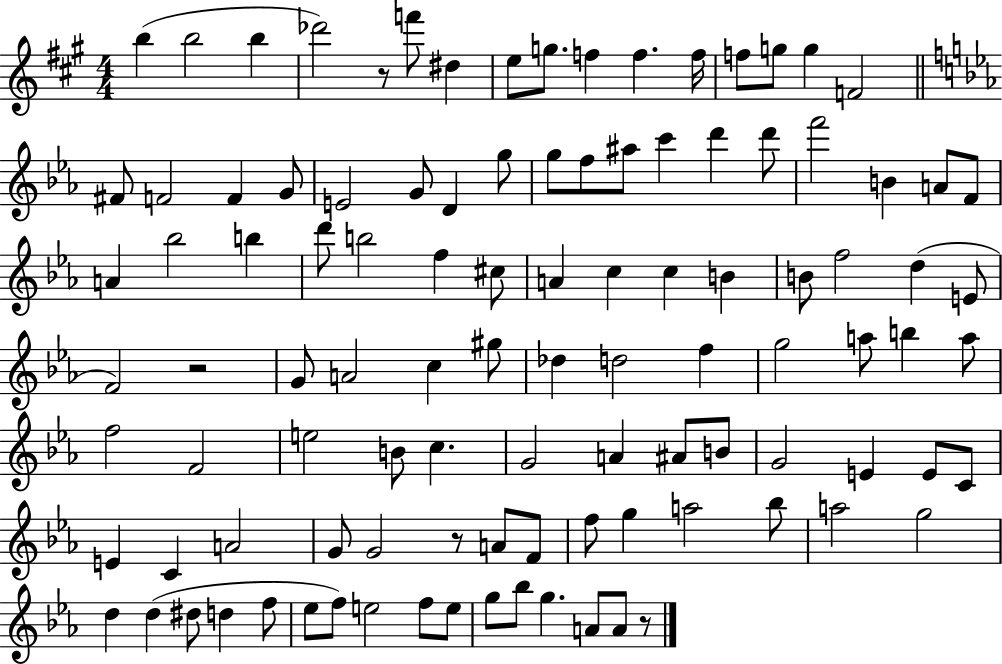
{
  \clef treble
  \numericTimeSignature
  \time 4/4
  \key a \major
  b''4( b''2 b''4 | des'''2) r8 f'''8 dis''4 | e''8 g''8. f''4 f''4. f''16 | f''8 g''8 g''4 f'2 | \break \bar "||" \break \key c \minor fis'8 f'2 f'4 g'8 | e'2 g'8 d'4 g''8 | g''8 f''8 ais''8 c'''4 d'''4 d'''8 | f'''2 b'4 a'8 f'8 | \break a'4 bes''2 b''4 | d'''8 b''2 f''4 cis''8 | a'4 c''4 c''4 b'4 | b'8 f''2 d''4( e'8 | \break f'2) r2 | g'8 a'2 c''4 gis''8 | des''4 d''2 f''4 | g''2 a''8 b''4 a''8 | \break f''2 f'2 | e''2 b'8 c''4. | g'2 a'4 ais'8 b'8 | g'2 e'4 e'8 c'8 | \break e'4 c'4 a'2 | g'8 g'2 r8 a'8 f'8 | f''8 g''4 a''2 bes''8 | a''2 g''2 | \break d''4 d''4( dis''8 d''4 f''8 | ees''8 f''8) e''2 f''8 e''8 | g''8 bes''8 g''4. a'8 a'8 r8 | \bar "|."
}